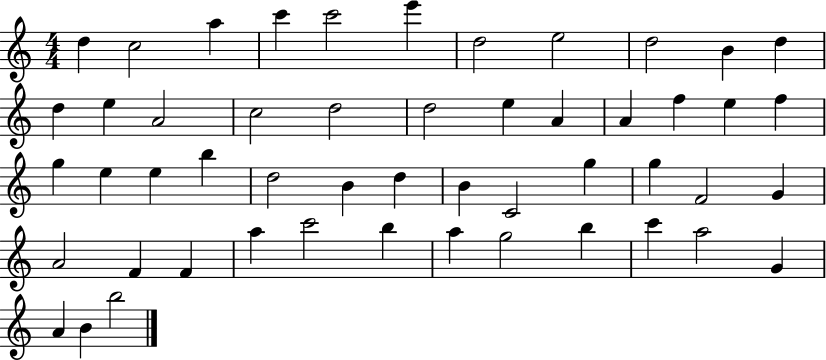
X:1
T:
M:4/4
L:1/8
K:C
d2 c4 a2 | c'2 c'4 e'2 | d4 e4 | d4 B2 d2 |
d2 e2 A4 | c4 d4 | d4 e2 A2 | A2 f2 e2 f2 |
g2 e2 e2 b2 | d4 B2 d2 | B2 C4 g2 | g2 F4 G2 |
A4 F2 F2 | a2 c'4 b2 | a2 g4 b2 | c'2 a4 G2 |
A2 B2 b4 |]